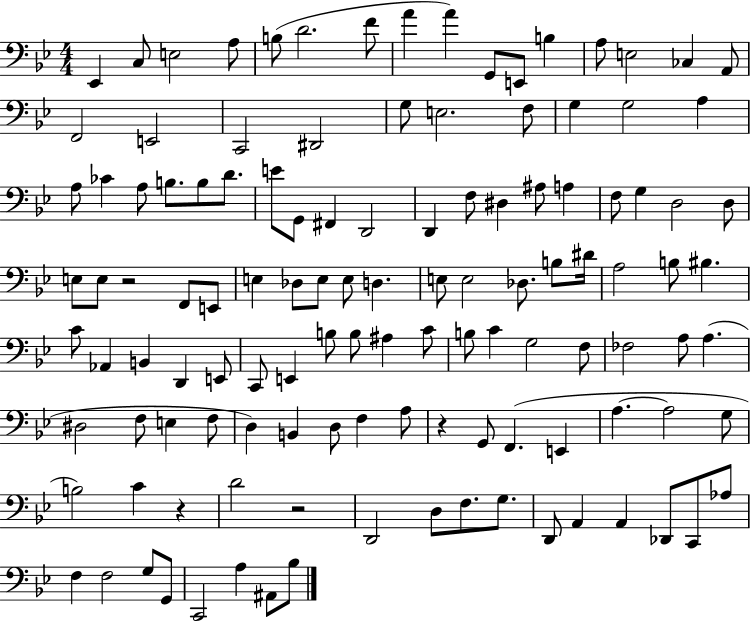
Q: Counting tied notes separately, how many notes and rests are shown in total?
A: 120